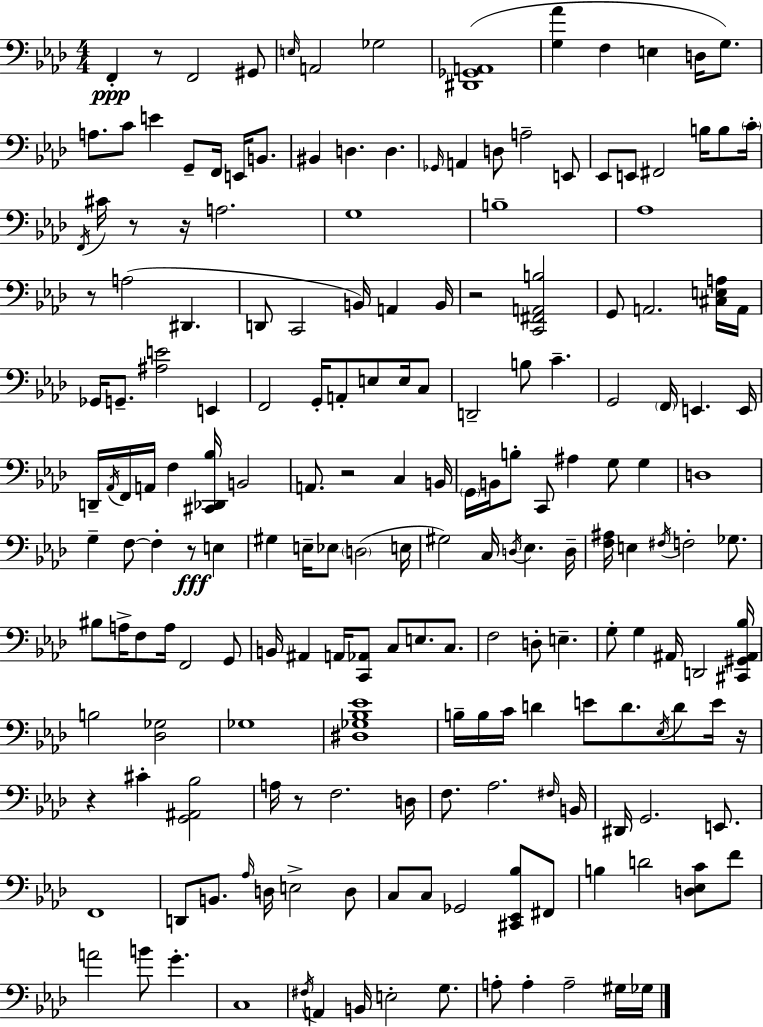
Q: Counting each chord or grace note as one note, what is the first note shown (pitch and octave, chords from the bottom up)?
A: F2